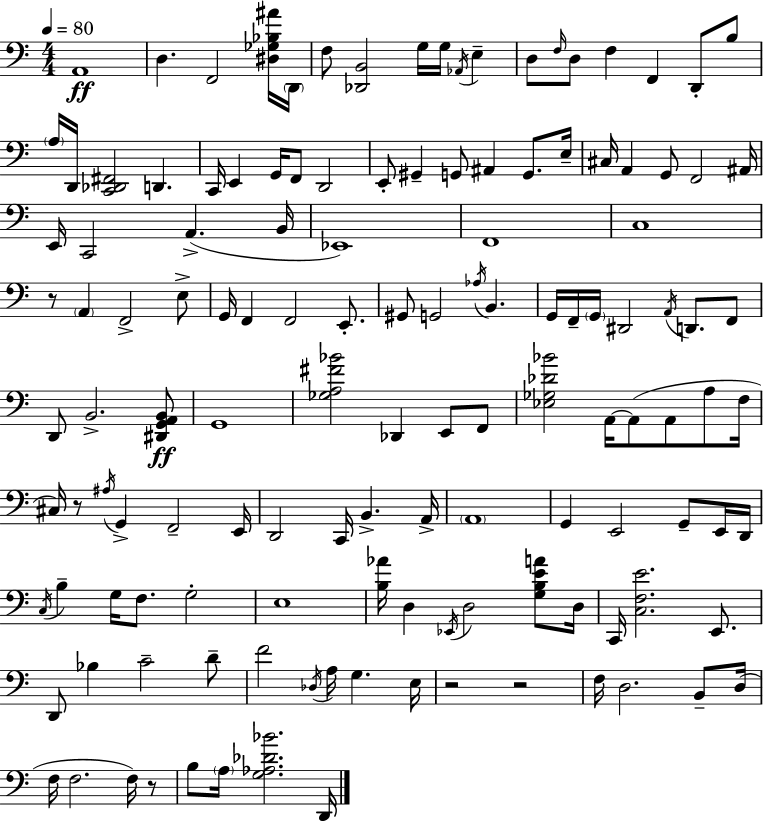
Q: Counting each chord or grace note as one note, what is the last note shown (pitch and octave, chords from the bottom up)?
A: D2